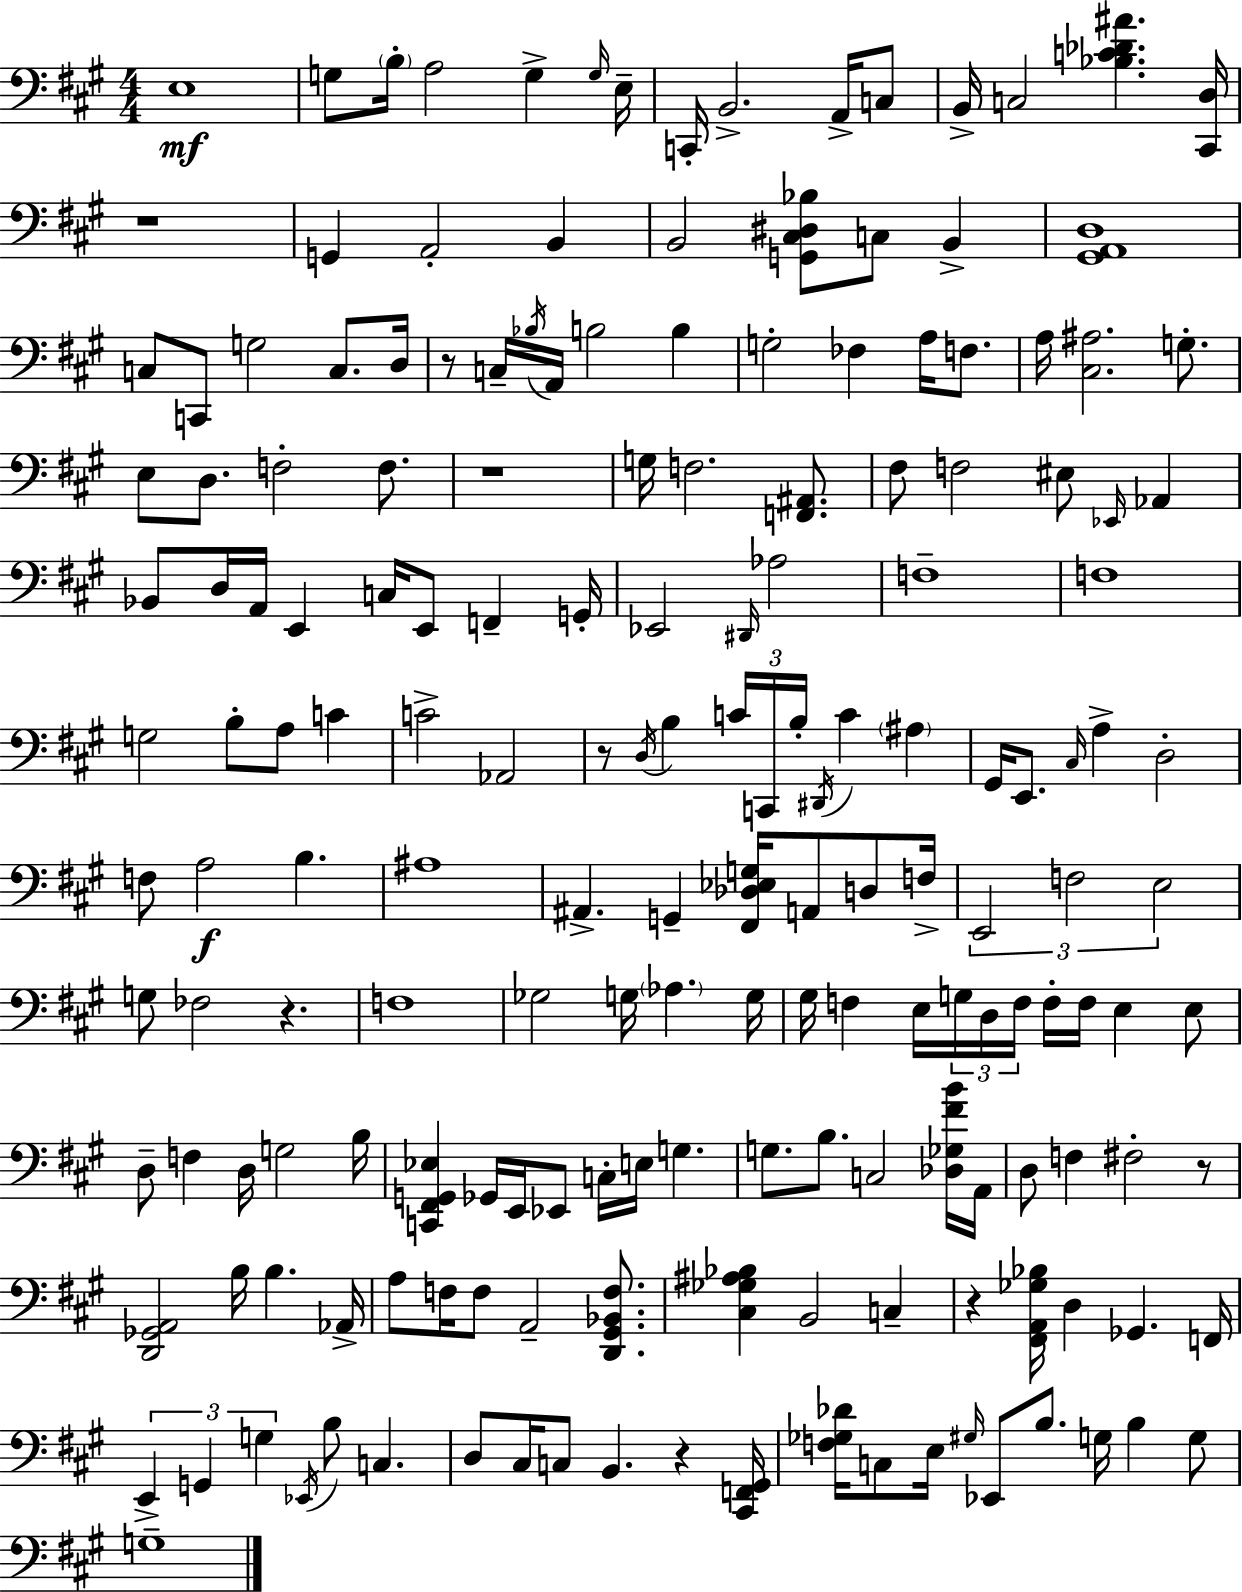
E3/w G3/e B3/s A3/h G3/q {G3/s} E3/s C2/s B2/h. A2/s C3/e B2/s C3/h [Bb3,C4,Db4,A#4]/q. [C#2,D3]/s R/w G2/q A2/h B2/q B2/h [G2,C#3,D#3,Bb3]/e C3/e B2/q [G#2,A2,D3]/w C3/e C2/e G3/h C3/e. D3/s R/e C3/s {Bb3/s} A2/s B3/h B3/q G3/h Fb3/q A3/s F3/e. A3/s [C#3,A#3]/h. G3/e. E3/e D3/e. F3/h F3/e. R/w G3/s F3/h. [F2,A#2]/e. F#3/e F3/h E#3/e {Eb2/s} Ab2/q Bb2/e D3/s A2/s E2/q C3/s E2/e F2/q G2/s Eb2/h {D#2/s} Ab3/h F3/w F3/w G3/h B3/e A3/e C4/q C4/h Ab2/h R/e {D3/s} B3/q 3(C4/s C2/s B3/s) {D#2/s} C4/q A#3/q G#2/s E2/e. {C#3/s} A3/q D3/h F3/e A3/h B3/q. A#3/w A#2/q. G2/q [F#2,Db3,Eb3,G3]/s A2/e D3/e F3/s 3(E2/h F3/h E3/h) G3/e Fb3/h R/q. F3/w Gb3/h G3/s Ab3/q. G3/s G#3/s F3/q E3/s 3(G3/s D3/s F3/s) F3/s F3/s E3/q E3/e D3/e F3/q D3/s G3/h B3/s [C2,F#2,G2,Eb3]/q Gb2/s E2/s Eb2/e C3/s E3/s G3/q. G3/e. B3/e. C3/h [Db3,Gb3,F#4,B4]/s A2/s D3/e F3/q F#3/h R/e [D2,Gb2,A2]/h B3/s B3/q. Ab2/s A3/e F3/s F3/e A2/h [D2,G#2,Bb2,F3]/e. [C#3,Gb3,A#3,Bb3]/q B2/h C3/q R/q [F#2,A2,Gb3,Bb3]/s D3/q Gb2/q. F2/s 3(E2/q G2/q G3/q) {Eb2/s} B3/e C3/q. D3/e C#3/s C3/e B2/q. R/q [C#2,F2,G#2]/s [F3,Gb3,Db4]/s C3/e E3/s {G#3/s} Eb2/e B3/e. G3/s B3/q G3/e G3/w